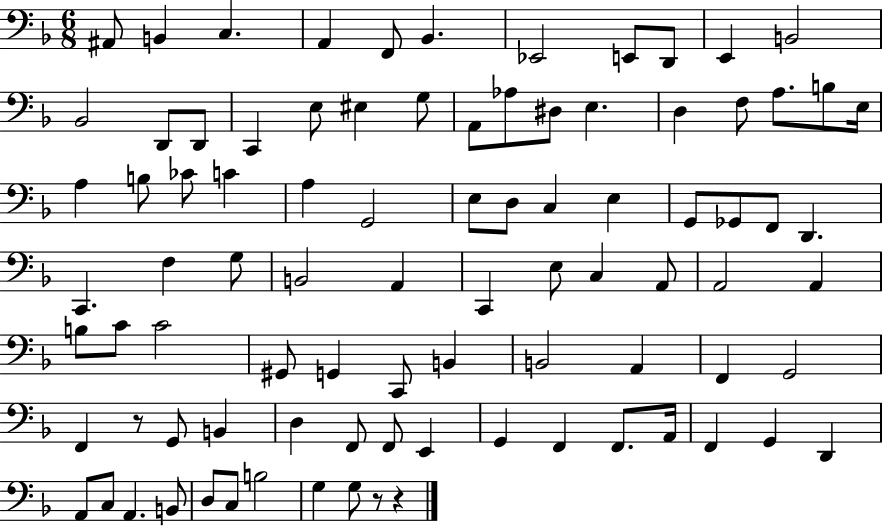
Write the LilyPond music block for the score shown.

{
  \clef bass
  \numericTimeSignature
  \time 6/8
  \key f \major
  ais,8 b,4 c4. | a,4 f,8 bes,4. | ees,2 e,8 d,8 | e,4 b,2 | \break bes,2 d,8 d,8 | c,4 e8 eis4 g8 | a,8 aes8 dis8 e4. | d4 f8 a8. b8 e16 | \break a4 b8 ces'8 c'4 | a4 g,2 | e8 d8 c4 e4 | g,8 ges,8 f,8 d,4. | \break c,4. f4 g8 | b,2 a,4 | c,4 e8 c4 a,8 | a,2 a,4 | \break b8 c'8 c'2 | gis,8 g,4 c,8 b,4 | b,2 a,4 | f,4 g,2 | \break f,4 r8 g,8 b,4 | d4 f,8 f,8 e,4 | g,4 f,4 f,8. a,16 | f,4 g,4 d,4 | \break a,8 c8 a,4. b,8 | d8 c8 b2 | g4 g8 r8 r4 | \bar "|."
}